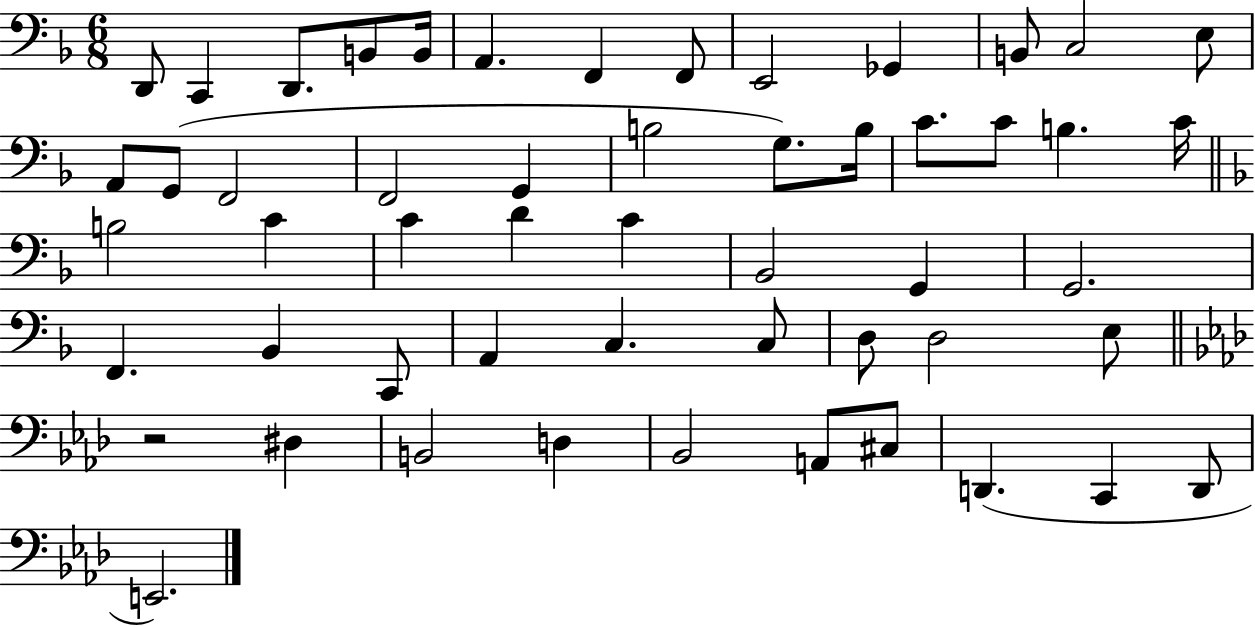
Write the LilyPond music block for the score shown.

{
  \clef bass
  \numericTimeSignature
  \time 6/8
  \key f \major
  d,8 c,4 d,8. b,8 b,16 | a,4. f,4 f,8 | e,2 ges,4 | b,8 c2 e8 | \break a,8 g,8( f,2 | f,2 g,4 | b2 g8.) b16 | c'8. c'8 b4. c'16 | \break \bar "||" \break \key f \major b2 c'4 | c'4 d'4 c'4 | bes,2 g,4 | g,2. | \break f,4. bes,4 c,8 | a,4 c4. c8 | d8 d2 e8 | \bar "||" \break \key f \minor r2 dis4 | b,2 d4 | bes,2 a,8 cis8 | d,4.( c,4 d,8 | \break e,2.) | \bar "|."
}